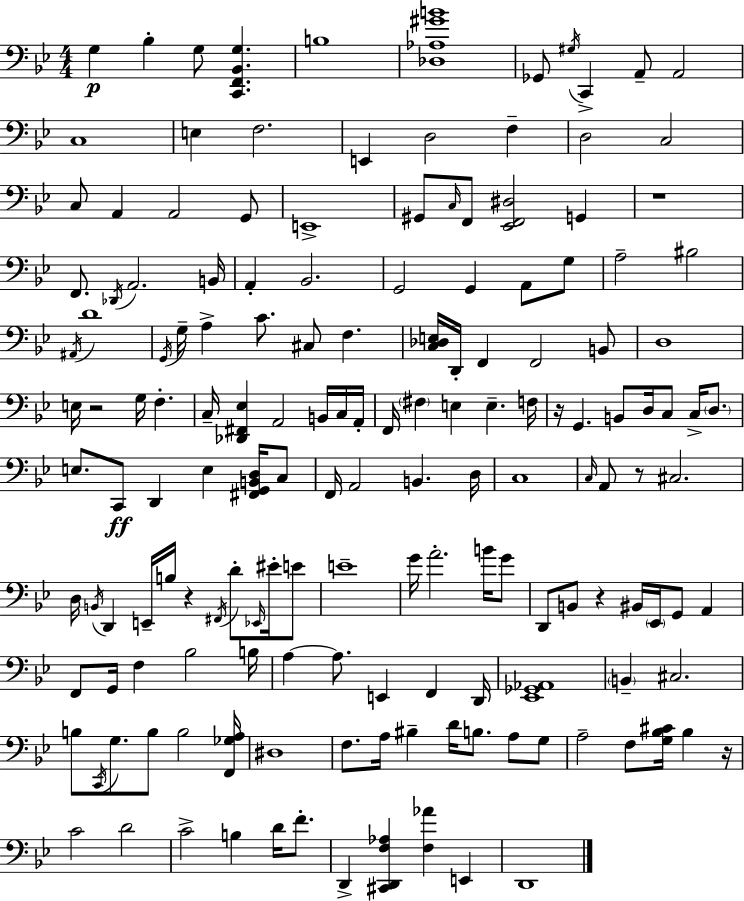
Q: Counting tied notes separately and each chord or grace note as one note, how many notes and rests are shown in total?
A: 159